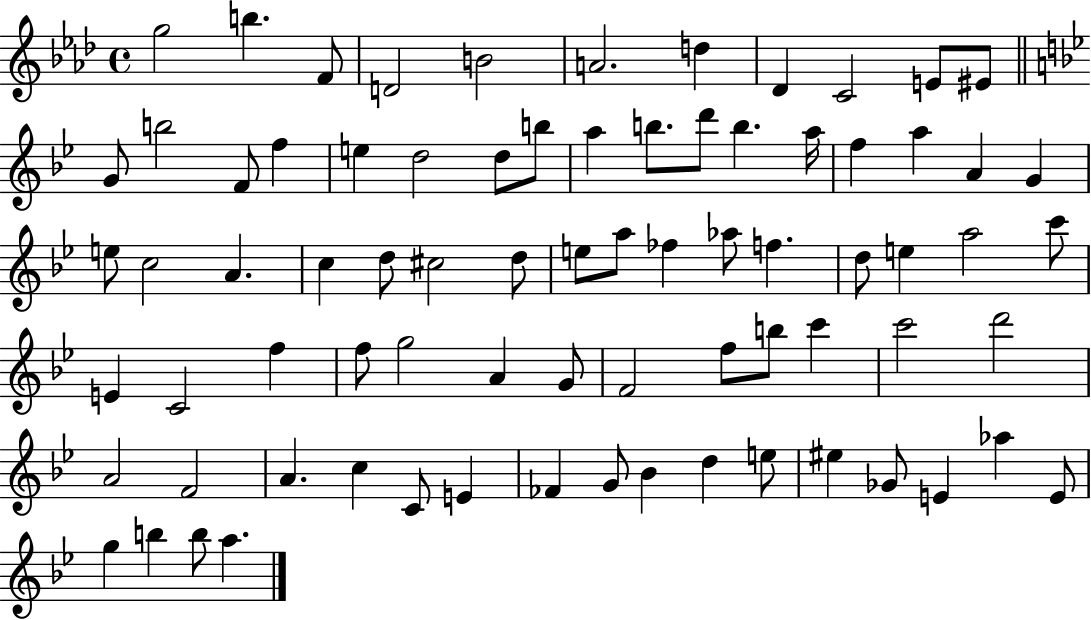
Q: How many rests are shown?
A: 0